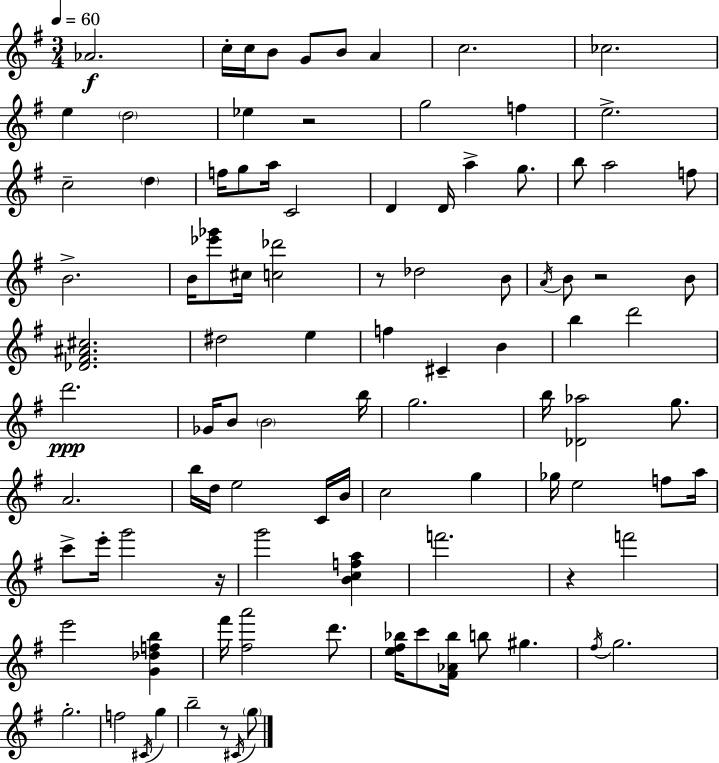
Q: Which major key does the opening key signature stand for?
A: G major